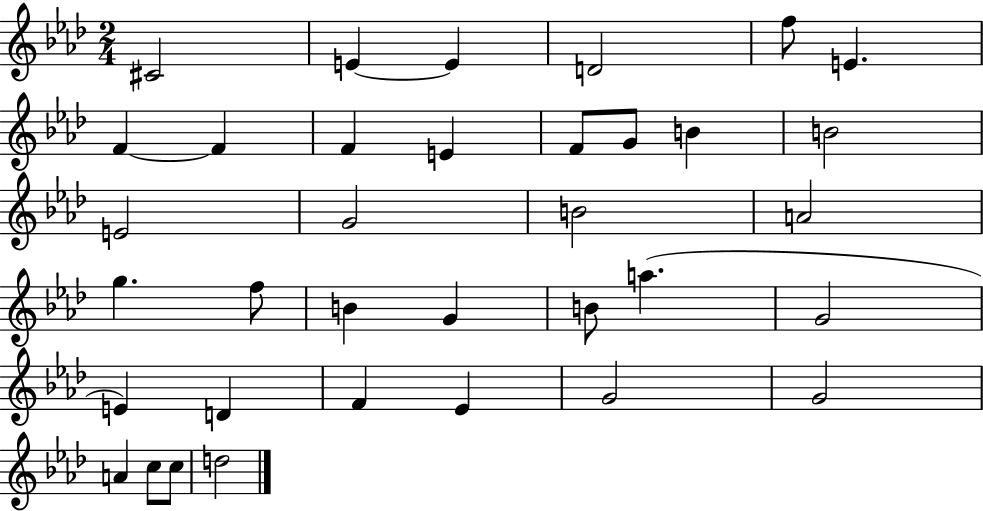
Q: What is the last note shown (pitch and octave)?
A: D5